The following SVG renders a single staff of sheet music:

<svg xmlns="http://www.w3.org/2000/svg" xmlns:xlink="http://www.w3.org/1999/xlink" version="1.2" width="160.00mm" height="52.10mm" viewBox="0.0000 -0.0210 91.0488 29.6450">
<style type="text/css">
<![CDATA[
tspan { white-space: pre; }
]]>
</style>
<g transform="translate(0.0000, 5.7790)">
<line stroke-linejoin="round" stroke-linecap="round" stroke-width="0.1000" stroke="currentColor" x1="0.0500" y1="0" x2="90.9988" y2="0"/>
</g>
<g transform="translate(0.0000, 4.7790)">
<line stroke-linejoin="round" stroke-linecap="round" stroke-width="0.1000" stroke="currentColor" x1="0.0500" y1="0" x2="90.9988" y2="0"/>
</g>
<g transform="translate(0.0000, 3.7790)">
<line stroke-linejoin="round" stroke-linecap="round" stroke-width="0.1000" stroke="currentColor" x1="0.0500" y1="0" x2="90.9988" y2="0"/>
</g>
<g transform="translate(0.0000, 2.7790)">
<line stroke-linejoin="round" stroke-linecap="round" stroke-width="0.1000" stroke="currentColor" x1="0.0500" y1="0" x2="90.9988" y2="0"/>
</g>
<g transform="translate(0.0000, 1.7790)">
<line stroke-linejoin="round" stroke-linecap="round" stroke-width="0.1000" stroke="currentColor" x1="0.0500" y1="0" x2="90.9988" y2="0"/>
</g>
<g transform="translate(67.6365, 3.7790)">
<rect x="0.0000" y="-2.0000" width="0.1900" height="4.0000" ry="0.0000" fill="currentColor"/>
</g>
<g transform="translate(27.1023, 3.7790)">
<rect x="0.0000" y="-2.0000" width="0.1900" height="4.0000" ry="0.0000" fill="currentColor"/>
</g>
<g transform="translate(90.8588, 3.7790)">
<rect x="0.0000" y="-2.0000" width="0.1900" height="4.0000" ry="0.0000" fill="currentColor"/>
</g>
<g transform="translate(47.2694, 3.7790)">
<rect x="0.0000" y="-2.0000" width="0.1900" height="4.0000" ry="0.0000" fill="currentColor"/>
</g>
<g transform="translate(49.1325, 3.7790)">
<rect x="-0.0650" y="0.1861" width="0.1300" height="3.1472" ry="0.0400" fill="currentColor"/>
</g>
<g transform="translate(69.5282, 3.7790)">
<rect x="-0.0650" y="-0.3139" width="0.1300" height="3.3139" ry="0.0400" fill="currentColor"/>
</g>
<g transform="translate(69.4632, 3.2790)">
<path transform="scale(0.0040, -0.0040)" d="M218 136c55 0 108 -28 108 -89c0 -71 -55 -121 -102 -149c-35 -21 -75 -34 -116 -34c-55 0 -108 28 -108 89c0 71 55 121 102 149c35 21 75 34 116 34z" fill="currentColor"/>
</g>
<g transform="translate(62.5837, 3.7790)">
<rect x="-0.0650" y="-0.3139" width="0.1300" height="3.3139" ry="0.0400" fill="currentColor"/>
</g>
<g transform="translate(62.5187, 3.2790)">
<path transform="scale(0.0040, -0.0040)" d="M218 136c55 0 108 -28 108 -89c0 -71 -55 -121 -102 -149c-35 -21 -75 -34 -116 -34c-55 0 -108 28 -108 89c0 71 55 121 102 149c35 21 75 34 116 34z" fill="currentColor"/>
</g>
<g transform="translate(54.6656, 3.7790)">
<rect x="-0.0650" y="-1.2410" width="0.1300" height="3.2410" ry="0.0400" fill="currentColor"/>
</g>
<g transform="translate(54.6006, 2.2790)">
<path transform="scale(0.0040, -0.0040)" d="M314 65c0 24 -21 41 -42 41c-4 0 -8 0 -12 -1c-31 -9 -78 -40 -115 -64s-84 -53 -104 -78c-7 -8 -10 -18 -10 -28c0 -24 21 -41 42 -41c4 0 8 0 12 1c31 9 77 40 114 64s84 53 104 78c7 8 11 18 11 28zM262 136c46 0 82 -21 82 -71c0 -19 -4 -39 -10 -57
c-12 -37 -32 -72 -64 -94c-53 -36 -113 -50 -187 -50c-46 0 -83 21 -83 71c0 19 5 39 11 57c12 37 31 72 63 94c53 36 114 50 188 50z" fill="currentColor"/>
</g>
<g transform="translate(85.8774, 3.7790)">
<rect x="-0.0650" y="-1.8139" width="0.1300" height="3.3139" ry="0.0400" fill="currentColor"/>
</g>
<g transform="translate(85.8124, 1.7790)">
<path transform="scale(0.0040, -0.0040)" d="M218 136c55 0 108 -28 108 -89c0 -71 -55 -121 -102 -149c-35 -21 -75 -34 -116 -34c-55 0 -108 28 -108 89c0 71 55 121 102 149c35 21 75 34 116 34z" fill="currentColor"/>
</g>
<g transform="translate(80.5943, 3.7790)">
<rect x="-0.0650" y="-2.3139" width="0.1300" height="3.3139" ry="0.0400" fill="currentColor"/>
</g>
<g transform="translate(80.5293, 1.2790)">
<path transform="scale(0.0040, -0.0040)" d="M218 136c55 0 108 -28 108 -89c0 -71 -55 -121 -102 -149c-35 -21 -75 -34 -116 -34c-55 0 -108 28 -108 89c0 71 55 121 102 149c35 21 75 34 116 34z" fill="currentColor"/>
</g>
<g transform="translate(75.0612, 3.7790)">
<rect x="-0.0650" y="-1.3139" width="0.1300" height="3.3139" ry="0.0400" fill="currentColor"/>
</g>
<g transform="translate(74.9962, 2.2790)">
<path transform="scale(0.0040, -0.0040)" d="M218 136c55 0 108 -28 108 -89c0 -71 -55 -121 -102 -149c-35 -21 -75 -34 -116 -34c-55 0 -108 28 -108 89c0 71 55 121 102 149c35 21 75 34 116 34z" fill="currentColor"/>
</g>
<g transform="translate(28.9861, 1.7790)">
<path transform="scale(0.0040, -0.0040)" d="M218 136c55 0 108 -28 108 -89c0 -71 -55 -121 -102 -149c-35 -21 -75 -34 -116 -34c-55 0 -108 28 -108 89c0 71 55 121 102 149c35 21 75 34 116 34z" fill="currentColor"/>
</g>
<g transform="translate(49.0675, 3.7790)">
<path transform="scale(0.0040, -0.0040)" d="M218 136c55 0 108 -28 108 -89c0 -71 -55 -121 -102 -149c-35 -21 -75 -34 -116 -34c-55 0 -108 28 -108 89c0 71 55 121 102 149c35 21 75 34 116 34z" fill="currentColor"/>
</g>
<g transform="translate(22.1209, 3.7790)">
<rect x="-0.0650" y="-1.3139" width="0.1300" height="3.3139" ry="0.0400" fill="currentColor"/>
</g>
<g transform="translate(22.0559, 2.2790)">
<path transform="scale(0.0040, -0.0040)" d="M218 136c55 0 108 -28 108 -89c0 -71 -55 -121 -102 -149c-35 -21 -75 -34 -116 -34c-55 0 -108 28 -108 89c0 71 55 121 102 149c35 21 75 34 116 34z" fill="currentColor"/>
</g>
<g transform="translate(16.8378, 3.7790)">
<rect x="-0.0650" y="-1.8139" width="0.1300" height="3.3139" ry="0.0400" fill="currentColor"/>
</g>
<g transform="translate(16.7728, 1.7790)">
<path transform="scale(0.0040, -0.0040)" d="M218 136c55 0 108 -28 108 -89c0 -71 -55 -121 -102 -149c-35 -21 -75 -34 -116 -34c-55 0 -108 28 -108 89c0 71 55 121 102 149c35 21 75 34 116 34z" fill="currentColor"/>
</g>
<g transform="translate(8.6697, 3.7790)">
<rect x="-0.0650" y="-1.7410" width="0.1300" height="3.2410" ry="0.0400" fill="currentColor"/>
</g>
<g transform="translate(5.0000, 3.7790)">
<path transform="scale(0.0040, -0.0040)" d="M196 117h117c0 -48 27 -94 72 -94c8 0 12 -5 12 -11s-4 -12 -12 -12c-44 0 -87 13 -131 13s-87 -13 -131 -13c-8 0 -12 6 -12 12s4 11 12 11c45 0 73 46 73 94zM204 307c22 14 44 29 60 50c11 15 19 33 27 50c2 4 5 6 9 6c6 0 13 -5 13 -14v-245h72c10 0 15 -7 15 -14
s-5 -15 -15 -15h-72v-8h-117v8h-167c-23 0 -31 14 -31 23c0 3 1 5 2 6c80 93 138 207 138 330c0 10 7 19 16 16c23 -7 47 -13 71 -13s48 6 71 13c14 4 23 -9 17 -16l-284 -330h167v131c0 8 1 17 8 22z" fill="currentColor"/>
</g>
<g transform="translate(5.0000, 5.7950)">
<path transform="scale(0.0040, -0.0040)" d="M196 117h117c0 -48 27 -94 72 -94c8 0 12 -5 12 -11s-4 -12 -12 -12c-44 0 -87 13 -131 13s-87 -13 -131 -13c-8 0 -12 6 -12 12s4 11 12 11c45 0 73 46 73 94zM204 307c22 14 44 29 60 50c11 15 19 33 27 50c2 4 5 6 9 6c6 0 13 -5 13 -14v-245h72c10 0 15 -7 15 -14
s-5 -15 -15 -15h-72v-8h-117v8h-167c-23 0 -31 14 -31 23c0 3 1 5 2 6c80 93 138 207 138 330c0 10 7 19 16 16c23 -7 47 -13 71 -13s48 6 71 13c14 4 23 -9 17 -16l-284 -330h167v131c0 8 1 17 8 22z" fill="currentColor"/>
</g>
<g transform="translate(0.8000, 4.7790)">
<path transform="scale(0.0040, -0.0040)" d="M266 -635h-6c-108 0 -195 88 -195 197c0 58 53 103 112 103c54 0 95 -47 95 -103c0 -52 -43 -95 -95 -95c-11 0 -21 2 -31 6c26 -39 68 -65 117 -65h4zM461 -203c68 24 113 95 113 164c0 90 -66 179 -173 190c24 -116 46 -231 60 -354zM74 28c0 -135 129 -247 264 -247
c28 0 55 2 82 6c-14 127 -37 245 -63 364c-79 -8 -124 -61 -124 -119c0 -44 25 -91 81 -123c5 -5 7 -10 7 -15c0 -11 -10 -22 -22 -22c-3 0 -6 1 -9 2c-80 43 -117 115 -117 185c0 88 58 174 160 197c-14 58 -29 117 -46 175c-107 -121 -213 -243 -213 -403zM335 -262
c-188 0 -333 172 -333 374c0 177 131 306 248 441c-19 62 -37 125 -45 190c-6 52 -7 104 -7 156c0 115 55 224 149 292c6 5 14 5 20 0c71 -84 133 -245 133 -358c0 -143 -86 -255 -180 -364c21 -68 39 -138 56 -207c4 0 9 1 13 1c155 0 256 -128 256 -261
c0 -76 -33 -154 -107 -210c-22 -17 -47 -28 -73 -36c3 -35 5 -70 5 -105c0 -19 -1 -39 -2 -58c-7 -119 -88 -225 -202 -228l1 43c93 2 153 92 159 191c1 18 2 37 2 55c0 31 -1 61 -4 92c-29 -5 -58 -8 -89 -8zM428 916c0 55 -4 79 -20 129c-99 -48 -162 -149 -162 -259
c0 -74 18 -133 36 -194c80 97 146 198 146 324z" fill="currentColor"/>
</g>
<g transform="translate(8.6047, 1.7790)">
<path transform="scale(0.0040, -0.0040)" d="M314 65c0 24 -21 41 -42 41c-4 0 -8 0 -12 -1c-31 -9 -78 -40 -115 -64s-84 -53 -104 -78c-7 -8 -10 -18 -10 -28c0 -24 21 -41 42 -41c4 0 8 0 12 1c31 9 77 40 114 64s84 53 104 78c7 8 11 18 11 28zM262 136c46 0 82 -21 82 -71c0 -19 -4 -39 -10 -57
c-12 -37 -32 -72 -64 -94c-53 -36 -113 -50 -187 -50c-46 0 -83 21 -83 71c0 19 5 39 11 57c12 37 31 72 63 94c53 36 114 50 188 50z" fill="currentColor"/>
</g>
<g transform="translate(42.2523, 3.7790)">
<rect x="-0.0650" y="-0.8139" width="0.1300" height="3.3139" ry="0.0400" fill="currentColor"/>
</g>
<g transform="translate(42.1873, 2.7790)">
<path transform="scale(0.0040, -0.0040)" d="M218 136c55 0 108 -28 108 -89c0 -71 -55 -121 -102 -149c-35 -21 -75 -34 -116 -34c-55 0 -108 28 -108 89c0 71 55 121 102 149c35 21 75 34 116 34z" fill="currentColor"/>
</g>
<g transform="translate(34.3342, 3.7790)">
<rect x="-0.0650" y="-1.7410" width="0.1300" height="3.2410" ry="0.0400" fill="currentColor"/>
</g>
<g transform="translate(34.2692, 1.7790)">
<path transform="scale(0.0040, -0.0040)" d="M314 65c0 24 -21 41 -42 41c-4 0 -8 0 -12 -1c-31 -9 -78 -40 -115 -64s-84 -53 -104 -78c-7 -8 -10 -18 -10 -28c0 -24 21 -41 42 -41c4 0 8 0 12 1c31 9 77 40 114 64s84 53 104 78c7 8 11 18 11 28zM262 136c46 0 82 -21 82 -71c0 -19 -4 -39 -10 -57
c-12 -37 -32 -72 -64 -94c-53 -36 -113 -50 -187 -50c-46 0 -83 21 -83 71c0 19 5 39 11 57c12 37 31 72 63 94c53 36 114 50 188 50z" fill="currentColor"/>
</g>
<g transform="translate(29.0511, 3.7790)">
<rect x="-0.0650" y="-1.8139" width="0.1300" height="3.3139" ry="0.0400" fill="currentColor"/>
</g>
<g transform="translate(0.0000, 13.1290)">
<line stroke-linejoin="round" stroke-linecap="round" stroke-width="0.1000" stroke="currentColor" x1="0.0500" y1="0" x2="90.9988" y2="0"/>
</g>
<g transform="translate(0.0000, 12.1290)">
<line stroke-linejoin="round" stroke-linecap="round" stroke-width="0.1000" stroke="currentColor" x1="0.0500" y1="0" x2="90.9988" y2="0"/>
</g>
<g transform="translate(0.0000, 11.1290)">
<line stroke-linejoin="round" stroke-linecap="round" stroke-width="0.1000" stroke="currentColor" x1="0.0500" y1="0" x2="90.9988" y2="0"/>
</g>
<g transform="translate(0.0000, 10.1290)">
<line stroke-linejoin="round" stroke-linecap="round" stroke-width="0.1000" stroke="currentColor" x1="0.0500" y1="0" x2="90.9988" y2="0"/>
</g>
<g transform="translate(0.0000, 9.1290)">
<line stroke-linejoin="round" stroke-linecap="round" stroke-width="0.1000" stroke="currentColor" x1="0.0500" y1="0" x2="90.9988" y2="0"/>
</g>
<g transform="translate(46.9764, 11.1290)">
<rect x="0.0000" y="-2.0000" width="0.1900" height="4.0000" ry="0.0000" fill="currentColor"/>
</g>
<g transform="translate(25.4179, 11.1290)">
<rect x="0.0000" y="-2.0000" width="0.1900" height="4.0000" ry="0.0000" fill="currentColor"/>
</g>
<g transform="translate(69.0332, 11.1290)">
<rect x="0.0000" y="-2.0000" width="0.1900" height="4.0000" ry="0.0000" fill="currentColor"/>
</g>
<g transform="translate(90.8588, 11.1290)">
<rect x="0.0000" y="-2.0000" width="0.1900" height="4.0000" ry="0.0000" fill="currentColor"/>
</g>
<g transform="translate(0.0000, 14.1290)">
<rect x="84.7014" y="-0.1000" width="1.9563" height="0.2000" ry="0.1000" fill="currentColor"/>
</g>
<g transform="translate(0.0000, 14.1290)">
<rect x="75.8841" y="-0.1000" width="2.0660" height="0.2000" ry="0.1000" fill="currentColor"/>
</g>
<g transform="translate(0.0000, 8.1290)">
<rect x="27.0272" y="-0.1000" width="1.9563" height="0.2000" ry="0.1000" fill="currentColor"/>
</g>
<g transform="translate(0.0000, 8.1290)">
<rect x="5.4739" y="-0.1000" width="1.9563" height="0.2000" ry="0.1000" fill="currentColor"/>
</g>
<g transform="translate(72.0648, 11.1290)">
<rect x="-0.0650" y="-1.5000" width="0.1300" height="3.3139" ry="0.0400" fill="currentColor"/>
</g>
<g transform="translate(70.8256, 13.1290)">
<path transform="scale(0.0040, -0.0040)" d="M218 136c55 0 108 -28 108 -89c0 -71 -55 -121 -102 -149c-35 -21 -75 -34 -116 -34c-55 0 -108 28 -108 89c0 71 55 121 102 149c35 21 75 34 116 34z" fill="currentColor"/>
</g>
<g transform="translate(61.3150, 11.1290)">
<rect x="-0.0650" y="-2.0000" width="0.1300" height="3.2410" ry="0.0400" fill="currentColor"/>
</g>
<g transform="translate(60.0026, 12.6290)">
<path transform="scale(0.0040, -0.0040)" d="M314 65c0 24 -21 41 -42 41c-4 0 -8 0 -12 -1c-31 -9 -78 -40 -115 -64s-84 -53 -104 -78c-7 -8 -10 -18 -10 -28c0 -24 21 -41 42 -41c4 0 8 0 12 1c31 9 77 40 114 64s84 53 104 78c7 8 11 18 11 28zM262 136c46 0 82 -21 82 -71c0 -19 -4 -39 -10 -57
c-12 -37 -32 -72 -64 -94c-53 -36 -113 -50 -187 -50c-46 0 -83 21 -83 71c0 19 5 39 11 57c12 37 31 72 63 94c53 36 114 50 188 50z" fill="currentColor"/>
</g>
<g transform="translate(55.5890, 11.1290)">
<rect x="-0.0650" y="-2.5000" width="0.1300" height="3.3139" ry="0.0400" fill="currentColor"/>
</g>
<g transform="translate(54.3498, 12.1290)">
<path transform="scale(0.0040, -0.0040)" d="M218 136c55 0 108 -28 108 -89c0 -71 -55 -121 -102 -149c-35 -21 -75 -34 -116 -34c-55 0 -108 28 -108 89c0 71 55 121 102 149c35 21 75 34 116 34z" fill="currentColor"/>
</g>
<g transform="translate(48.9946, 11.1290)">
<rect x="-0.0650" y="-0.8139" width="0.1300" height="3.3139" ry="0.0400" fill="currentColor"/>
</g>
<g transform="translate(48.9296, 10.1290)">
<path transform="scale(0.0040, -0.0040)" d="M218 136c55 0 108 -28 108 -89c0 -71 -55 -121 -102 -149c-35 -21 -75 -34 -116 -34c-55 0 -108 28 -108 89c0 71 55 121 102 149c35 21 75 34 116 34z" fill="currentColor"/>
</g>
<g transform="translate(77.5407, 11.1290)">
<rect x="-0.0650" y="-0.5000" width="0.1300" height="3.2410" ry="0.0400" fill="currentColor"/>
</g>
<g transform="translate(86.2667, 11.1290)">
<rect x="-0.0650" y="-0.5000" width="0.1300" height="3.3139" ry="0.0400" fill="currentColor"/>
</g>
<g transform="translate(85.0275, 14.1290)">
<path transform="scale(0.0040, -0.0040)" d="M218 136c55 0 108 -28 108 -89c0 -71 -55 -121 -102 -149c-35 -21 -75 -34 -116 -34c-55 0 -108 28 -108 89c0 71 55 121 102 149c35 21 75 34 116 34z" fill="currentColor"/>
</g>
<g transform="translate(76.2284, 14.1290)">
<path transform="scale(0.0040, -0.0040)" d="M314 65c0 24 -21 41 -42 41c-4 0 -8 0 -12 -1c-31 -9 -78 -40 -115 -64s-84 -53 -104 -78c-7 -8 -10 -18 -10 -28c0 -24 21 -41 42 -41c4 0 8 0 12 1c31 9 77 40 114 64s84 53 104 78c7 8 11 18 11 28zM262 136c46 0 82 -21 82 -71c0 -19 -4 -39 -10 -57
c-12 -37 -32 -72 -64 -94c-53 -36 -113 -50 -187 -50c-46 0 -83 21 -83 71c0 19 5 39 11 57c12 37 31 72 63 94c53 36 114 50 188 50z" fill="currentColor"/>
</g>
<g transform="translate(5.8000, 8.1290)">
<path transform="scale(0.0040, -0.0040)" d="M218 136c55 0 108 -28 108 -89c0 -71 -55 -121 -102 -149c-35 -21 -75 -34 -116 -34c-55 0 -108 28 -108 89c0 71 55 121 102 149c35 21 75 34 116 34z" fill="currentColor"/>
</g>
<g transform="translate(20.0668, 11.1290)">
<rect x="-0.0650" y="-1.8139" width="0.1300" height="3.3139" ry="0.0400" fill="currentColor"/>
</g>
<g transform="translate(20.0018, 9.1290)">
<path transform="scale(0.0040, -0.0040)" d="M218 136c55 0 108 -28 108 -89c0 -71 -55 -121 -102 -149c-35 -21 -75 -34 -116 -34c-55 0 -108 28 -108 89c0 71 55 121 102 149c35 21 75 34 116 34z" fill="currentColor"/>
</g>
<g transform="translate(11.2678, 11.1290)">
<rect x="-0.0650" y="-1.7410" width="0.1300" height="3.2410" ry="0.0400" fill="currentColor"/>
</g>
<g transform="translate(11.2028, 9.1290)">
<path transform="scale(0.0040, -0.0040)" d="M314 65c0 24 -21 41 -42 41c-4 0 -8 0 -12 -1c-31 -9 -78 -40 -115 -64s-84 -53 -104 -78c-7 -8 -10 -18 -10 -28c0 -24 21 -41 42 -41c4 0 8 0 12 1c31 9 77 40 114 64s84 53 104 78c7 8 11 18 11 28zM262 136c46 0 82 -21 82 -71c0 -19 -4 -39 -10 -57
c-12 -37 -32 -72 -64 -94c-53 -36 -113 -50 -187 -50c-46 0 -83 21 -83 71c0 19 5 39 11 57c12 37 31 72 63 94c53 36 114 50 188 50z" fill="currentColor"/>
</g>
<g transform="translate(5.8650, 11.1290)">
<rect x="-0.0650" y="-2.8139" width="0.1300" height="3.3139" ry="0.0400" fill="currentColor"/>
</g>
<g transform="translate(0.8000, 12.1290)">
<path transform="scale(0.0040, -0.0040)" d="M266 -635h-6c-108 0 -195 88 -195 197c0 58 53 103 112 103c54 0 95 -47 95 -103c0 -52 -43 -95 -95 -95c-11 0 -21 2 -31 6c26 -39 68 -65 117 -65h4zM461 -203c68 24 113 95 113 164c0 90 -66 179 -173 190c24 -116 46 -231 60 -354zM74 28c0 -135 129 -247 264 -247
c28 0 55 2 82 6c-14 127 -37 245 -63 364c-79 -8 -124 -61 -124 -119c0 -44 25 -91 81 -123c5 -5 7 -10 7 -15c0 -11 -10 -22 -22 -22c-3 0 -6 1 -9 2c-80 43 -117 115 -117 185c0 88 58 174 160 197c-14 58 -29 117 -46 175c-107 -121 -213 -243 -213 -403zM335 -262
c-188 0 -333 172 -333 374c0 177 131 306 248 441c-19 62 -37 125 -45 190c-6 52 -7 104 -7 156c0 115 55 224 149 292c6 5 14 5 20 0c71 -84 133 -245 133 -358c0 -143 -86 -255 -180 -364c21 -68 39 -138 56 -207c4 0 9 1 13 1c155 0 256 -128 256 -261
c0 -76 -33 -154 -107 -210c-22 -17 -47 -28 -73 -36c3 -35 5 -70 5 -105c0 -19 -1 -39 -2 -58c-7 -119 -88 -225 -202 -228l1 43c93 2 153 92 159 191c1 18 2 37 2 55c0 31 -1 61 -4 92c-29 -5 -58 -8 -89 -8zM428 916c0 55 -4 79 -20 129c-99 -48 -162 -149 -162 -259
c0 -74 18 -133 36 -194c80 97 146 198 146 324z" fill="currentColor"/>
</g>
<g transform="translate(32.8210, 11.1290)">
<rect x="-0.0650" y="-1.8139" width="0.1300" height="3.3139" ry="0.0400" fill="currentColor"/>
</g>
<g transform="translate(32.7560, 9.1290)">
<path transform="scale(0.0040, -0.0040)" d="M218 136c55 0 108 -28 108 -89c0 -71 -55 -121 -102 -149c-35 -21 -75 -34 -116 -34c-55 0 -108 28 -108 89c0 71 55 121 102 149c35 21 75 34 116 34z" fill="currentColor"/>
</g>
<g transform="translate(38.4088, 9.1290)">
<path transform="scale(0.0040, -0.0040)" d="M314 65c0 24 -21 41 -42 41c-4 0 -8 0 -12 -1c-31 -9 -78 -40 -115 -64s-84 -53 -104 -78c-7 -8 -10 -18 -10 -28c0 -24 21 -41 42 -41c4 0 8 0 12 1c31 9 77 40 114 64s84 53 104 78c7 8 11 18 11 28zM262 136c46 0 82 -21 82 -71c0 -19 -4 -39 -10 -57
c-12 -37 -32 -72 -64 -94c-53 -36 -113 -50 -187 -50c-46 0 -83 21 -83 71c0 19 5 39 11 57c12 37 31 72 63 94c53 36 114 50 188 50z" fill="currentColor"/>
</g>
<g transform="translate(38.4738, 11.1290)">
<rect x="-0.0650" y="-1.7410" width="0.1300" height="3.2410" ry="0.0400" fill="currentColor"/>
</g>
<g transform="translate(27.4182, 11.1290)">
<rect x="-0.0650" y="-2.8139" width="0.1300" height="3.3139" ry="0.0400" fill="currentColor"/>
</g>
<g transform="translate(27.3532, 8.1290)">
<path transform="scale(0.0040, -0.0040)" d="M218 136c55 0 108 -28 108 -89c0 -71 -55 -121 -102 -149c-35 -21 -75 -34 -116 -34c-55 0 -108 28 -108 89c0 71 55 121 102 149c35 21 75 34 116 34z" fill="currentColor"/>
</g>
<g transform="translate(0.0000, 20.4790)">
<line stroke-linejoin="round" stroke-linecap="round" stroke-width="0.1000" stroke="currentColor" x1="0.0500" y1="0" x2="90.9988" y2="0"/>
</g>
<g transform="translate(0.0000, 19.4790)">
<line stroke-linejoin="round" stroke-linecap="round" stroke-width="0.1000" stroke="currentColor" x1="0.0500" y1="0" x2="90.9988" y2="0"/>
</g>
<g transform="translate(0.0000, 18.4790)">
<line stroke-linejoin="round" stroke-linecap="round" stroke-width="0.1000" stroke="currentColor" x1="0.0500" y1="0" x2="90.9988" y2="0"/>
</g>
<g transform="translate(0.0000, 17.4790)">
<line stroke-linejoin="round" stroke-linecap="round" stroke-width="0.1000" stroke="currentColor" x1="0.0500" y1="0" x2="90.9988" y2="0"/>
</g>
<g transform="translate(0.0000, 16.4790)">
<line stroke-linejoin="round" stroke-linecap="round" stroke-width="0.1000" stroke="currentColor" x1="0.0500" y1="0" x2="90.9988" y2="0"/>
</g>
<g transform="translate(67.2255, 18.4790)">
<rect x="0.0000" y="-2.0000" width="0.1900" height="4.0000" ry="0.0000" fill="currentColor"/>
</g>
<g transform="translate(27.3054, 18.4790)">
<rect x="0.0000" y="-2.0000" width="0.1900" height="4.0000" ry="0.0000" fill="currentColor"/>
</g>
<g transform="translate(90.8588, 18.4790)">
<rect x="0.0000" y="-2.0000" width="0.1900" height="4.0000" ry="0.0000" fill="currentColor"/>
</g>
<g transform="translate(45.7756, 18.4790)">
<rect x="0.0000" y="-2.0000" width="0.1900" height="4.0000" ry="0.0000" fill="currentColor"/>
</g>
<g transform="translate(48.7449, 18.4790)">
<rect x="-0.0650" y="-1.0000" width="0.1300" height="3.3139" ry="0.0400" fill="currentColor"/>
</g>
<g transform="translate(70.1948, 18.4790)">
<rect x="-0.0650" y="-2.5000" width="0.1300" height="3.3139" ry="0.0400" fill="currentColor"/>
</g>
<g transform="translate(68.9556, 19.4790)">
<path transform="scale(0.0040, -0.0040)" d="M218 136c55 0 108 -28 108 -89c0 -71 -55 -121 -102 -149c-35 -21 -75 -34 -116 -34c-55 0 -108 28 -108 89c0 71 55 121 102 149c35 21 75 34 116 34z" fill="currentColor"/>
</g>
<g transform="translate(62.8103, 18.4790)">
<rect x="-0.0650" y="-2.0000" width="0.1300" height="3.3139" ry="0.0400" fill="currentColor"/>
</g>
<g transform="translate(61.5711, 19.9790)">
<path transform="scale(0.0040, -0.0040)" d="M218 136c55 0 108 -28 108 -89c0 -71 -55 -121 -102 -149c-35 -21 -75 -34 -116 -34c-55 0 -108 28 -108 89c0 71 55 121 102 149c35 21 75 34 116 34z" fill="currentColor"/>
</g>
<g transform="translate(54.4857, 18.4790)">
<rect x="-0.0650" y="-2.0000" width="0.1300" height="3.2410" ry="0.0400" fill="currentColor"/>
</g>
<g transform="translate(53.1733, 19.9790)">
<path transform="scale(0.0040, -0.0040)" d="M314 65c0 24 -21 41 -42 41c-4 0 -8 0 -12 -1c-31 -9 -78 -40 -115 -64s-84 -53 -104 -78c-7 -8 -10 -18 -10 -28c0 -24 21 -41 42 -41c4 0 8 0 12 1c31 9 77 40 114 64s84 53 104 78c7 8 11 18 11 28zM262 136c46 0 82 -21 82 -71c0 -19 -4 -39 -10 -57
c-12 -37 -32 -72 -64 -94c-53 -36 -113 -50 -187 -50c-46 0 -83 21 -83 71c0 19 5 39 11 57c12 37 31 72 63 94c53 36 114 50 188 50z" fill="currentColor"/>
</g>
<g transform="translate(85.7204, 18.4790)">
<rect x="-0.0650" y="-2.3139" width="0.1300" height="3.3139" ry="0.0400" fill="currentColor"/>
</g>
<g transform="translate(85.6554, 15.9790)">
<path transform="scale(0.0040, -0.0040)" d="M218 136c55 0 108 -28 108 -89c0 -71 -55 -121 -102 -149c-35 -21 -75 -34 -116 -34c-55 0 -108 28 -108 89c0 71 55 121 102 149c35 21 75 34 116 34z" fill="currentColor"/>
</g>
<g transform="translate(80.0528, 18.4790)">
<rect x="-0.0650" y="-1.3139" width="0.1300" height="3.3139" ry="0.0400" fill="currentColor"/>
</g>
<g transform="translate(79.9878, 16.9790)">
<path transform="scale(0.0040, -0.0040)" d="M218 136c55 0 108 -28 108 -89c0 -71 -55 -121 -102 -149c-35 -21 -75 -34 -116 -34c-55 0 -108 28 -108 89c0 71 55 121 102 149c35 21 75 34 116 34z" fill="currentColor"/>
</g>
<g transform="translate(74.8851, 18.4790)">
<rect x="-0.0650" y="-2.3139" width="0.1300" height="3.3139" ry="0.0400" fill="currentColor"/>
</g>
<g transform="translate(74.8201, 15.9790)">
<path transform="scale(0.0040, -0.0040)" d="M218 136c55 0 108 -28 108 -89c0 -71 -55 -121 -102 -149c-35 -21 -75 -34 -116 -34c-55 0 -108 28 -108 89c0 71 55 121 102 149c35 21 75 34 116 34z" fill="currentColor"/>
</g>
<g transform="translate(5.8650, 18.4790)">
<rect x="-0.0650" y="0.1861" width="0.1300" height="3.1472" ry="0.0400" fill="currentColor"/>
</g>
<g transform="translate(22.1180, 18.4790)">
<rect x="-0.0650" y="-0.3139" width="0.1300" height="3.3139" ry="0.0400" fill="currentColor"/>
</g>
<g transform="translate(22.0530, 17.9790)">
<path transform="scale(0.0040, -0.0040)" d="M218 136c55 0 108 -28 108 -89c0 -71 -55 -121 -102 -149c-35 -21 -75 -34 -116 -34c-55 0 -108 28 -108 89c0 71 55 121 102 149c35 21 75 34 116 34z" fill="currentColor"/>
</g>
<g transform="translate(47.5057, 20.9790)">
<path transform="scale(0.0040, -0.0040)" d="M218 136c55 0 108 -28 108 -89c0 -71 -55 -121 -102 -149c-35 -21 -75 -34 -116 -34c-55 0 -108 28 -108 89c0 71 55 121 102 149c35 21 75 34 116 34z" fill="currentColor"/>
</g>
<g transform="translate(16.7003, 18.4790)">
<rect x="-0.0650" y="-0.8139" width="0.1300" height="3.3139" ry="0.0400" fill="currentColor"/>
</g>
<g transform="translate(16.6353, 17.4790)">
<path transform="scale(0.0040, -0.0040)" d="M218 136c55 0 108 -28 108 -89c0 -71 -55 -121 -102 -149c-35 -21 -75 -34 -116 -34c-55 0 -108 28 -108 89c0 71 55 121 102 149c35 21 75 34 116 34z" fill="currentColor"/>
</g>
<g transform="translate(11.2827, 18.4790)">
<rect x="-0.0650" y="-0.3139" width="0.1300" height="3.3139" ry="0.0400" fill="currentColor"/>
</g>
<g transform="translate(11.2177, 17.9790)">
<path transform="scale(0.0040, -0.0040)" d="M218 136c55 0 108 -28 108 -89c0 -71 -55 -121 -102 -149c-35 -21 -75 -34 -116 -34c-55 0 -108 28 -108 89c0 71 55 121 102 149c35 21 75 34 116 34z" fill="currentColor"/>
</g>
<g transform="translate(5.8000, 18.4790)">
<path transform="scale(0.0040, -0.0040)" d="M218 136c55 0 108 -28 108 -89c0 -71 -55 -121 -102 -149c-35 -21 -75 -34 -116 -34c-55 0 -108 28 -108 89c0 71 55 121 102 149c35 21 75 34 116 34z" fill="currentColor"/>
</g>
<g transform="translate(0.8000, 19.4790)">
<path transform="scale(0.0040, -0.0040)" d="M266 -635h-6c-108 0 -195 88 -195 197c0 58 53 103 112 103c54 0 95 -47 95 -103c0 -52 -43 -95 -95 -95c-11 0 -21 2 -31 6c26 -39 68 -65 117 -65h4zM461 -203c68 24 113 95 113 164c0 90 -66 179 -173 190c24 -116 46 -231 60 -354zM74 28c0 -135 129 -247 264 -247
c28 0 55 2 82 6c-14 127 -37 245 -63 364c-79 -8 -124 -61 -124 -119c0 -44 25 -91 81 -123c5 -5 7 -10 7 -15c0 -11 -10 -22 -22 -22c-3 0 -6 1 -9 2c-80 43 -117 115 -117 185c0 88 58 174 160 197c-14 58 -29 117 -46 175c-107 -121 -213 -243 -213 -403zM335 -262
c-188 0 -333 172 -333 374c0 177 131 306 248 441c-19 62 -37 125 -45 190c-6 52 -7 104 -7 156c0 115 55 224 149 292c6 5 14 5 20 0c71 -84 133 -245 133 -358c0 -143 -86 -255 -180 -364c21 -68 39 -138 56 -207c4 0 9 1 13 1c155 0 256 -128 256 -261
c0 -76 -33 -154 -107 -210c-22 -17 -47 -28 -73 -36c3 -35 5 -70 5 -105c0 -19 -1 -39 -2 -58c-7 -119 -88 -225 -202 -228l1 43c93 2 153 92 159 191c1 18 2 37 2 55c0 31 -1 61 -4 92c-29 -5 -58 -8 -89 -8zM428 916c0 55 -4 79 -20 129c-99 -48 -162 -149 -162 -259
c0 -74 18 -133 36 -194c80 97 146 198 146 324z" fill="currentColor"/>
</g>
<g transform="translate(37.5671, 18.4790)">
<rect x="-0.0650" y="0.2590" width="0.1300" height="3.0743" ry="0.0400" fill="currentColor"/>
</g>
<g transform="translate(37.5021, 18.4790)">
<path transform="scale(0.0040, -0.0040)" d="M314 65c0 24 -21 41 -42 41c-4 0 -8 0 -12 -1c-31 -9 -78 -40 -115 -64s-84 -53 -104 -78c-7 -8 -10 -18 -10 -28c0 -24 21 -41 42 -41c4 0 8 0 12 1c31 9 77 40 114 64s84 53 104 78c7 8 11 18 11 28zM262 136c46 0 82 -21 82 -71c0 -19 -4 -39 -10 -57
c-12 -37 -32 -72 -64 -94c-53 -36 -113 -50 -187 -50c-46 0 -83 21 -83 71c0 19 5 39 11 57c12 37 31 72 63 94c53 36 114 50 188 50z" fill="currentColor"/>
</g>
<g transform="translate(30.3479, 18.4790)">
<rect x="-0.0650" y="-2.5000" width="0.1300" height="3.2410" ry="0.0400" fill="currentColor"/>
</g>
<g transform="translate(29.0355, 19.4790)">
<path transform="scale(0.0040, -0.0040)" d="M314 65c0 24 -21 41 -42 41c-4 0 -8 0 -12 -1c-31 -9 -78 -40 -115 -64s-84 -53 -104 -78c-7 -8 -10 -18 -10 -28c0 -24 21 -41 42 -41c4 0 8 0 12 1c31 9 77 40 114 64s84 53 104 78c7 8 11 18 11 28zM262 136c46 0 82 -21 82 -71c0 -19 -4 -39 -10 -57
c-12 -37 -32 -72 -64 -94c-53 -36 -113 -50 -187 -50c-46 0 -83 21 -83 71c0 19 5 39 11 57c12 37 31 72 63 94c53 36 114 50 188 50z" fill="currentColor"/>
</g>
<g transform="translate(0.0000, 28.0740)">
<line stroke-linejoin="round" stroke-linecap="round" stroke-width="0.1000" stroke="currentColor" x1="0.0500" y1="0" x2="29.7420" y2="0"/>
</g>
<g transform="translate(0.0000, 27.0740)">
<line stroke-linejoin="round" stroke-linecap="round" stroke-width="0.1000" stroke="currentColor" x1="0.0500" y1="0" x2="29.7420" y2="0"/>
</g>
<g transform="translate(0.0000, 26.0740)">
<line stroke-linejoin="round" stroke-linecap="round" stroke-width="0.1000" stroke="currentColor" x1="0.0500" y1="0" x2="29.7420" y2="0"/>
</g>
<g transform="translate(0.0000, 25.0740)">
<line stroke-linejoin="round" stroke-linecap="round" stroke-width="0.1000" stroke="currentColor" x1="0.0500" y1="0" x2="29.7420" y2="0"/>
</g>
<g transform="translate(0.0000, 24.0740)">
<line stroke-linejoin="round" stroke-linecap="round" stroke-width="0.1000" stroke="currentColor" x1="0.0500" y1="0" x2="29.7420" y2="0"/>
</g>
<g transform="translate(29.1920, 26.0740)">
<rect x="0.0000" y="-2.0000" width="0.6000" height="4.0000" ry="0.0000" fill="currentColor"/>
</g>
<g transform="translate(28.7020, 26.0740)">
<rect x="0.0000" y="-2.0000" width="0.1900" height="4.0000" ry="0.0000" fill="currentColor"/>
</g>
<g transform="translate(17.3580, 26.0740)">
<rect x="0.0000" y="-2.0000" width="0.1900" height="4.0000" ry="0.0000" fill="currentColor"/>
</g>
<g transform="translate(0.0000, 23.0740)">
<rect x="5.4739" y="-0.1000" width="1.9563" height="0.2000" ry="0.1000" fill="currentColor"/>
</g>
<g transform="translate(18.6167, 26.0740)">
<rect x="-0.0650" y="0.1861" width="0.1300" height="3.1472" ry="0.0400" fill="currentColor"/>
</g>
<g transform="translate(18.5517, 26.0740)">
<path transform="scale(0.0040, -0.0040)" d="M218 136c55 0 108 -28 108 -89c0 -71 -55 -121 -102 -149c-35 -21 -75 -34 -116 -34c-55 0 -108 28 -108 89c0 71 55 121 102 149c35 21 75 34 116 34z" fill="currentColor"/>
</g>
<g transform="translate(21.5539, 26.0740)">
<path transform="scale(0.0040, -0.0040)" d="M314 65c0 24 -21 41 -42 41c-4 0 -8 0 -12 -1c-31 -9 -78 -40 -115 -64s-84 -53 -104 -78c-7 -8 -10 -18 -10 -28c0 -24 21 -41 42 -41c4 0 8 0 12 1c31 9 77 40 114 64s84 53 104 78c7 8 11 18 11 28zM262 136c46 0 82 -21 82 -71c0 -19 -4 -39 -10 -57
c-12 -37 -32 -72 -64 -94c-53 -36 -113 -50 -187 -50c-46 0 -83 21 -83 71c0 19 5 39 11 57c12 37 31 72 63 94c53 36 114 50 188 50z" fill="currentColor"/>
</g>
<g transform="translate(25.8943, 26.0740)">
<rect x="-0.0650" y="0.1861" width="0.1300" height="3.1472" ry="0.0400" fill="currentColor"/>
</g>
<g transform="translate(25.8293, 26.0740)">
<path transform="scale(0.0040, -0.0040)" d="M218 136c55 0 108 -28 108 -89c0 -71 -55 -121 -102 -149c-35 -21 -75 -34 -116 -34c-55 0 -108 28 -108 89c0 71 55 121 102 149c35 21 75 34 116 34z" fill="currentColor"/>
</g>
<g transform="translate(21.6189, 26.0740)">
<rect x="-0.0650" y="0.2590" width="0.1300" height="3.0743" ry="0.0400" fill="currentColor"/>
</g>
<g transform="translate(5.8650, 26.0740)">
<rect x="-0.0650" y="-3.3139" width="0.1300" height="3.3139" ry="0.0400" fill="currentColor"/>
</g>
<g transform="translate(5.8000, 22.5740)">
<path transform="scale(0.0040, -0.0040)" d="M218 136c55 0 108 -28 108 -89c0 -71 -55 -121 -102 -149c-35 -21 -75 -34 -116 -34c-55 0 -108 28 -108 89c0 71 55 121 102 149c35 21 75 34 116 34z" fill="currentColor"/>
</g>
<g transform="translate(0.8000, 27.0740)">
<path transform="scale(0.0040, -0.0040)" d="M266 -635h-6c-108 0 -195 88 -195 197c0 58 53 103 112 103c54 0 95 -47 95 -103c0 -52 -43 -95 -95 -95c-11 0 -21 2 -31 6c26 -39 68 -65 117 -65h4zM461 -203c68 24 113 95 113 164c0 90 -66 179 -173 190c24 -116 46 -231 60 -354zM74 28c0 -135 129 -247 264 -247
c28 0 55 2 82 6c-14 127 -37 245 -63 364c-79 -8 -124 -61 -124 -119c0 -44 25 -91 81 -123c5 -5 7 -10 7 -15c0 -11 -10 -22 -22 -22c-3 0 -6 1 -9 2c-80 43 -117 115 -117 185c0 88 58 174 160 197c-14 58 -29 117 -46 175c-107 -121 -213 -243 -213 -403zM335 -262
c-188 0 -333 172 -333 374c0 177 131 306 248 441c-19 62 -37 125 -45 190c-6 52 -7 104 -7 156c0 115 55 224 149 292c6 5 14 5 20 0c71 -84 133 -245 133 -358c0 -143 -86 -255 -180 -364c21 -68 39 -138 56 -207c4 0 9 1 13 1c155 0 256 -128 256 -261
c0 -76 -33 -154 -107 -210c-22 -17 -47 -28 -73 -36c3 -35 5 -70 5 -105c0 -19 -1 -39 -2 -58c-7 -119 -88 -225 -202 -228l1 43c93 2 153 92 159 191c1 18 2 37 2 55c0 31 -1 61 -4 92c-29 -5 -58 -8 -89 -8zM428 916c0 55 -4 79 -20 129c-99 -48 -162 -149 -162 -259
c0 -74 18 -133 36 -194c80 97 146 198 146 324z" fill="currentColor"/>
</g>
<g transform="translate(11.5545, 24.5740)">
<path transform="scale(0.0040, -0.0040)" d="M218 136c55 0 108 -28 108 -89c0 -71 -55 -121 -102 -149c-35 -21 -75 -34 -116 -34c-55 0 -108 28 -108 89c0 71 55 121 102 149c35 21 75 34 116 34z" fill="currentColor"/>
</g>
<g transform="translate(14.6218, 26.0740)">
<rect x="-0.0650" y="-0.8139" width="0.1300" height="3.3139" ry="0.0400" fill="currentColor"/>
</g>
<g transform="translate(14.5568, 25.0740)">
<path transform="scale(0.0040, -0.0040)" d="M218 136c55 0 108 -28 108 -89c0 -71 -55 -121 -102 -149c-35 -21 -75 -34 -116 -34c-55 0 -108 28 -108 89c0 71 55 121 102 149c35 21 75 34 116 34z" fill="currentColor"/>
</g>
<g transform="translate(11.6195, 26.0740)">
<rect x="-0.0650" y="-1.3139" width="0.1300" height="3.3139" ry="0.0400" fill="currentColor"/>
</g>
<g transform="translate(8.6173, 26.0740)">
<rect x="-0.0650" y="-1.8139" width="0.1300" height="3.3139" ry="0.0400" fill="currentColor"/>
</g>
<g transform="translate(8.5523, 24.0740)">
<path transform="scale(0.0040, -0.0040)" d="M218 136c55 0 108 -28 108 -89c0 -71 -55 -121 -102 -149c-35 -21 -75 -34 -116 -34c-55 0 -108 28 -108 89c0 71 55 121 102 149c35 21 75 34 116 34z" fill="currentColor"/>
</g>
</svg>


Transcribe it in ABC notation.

X:1
T:
M:4/4
L:1/8
K:C
f4 f2 e2 | f2 f4 d2 | B2 e4 c2 | c2 e2 g2 f2 |
a2 f4 f2 | a2 f2 f4 | d2 G2 F4 | E2 C4 C2 |
B2 c2 d2 c2 | G4 B4 | D2 F4 F2 | G2 g2 e2 g2 |
b2 f2 e2 d2 | B2 B4 B2 |]